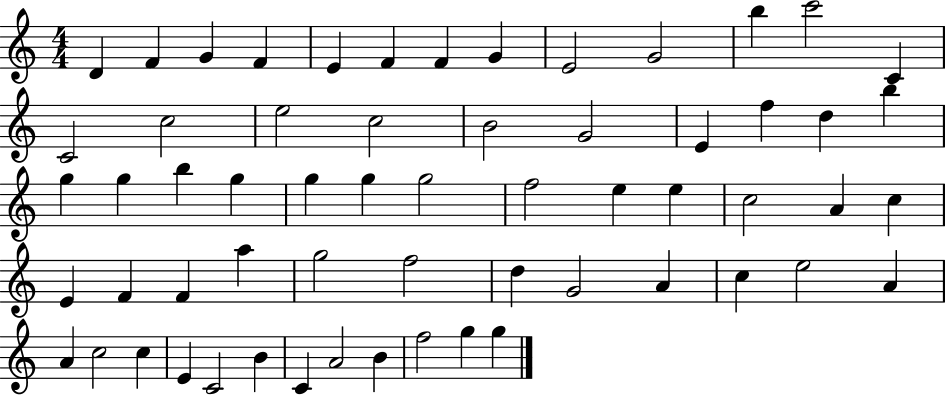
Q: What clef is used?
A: treble